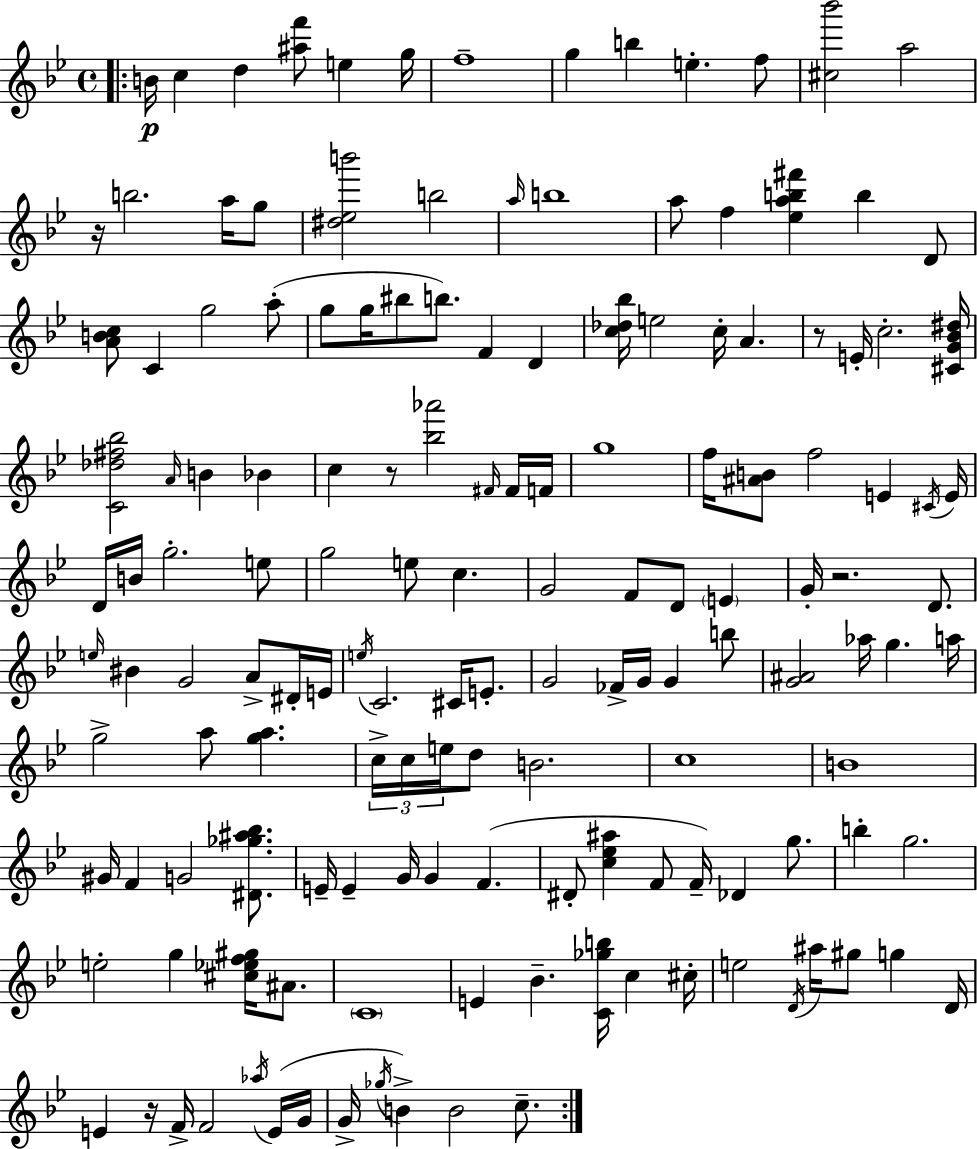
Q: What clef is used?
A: treble